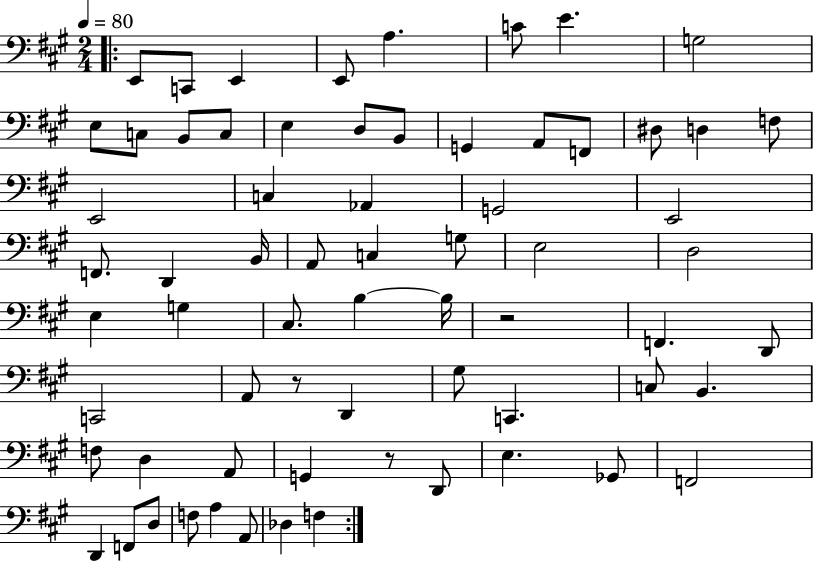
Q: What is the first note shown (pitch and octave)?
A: E2